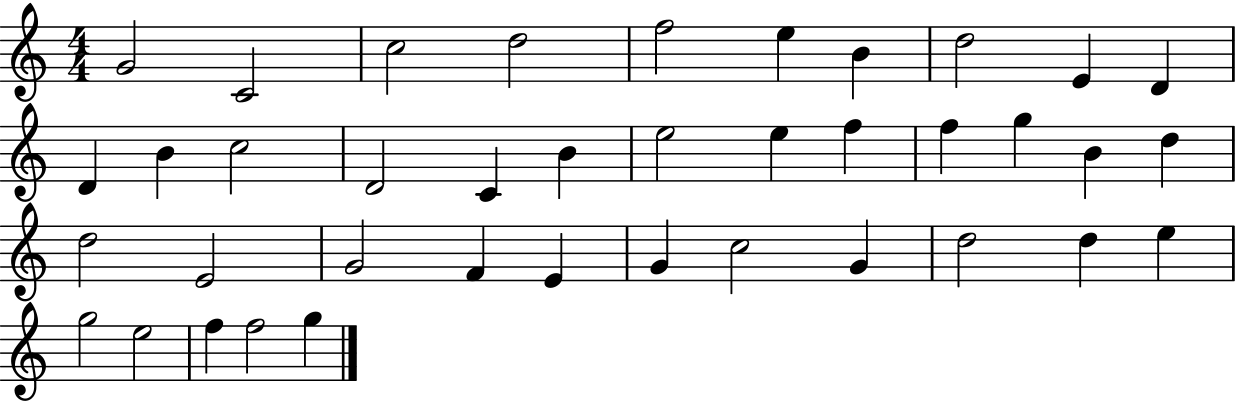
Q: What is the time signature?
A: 4/4